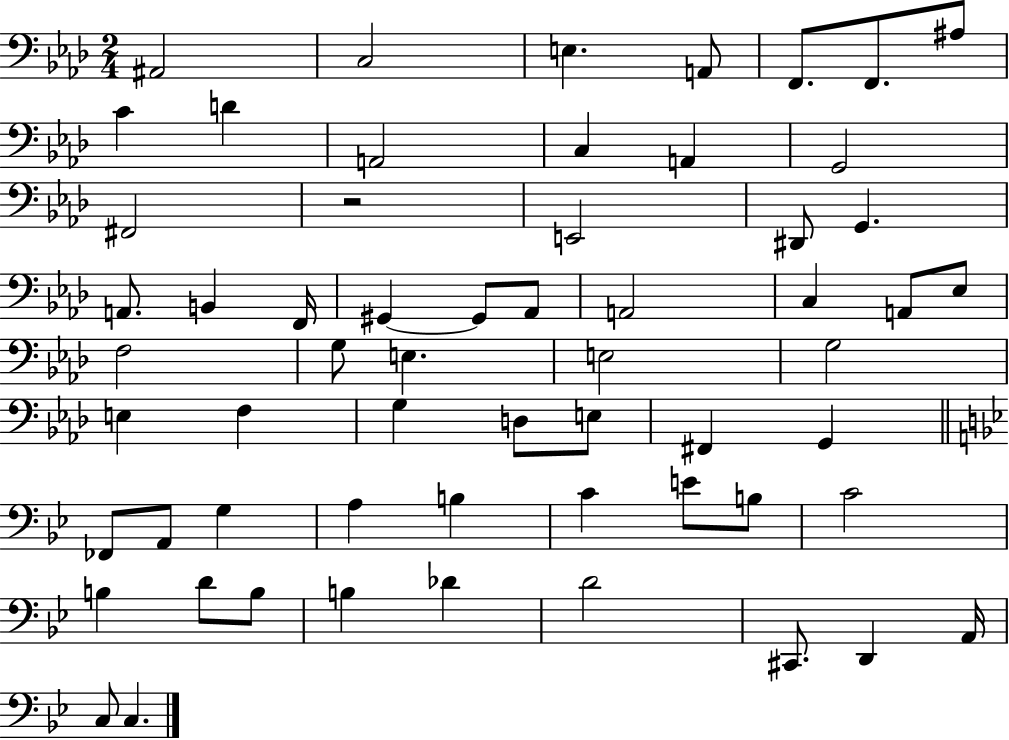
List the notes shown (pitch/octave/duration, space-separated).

A#2/h C3/h E3/q. A2/e F2/e. F2/e. A#3/e C4/q D4/q A2/h C3/q A2/q G2/h F#2/h R/h E2/h D#2/e G2/q. A2/e. B2/q F2/s G#2/q G#2/e Ab2/e A2/h C3/q A2/e Eb3/e F3/h G3/e E3/q. E3/h G3/h E3/q F3/q G3/q D3/e E3/e F#2/q G2/q Fb2/e A2/e G3/q A3/q B3/q C4/q E4/e B3/e C4/h B3/q D4/e B3/e B3/q Db4/q D4/h C#2/e. D2/q A2/s C3/e C3/q.